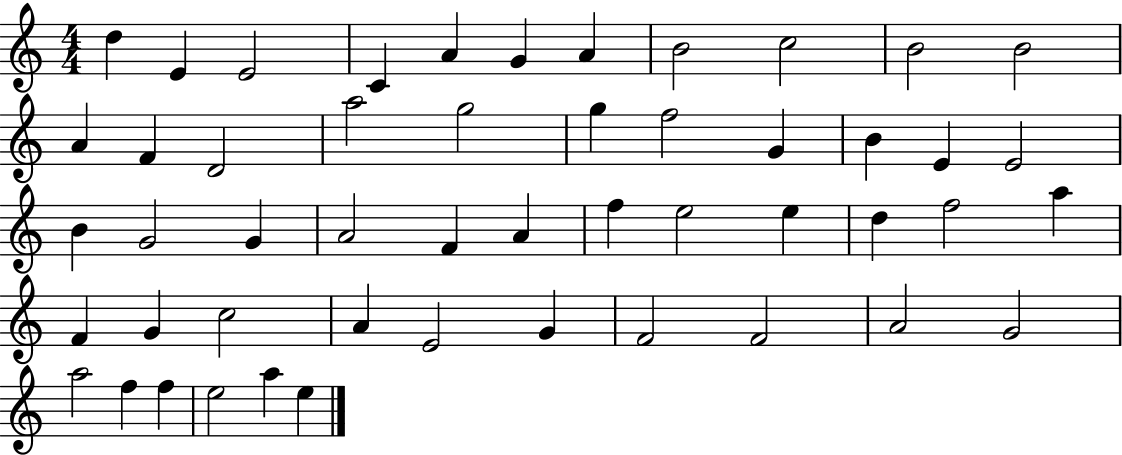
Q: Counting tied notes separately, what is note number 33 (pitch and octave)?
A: F5